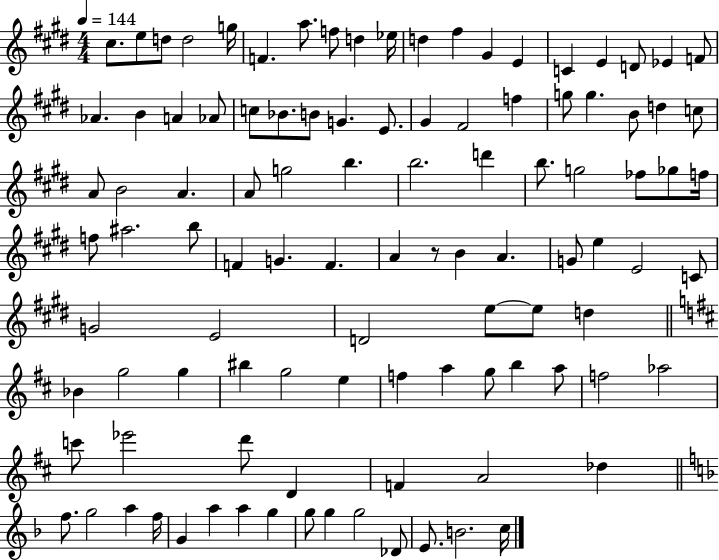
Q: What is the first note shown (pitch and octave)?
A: C#5